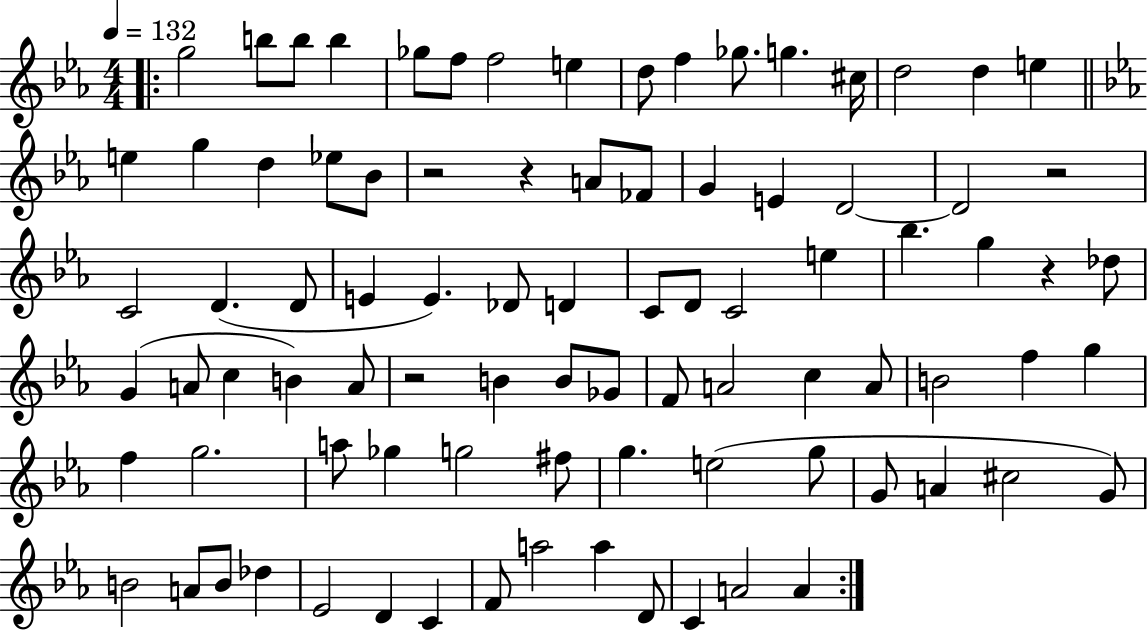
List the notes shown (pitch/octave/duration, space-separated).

G5/h B5/e B5/e B5/q Gb5/e F5/e F5/h E5/q D5/e F5/q Gb5/e. G5/q. C#5/s D5/h D5/q E5/q E5/q G5/q D5/q Eb5/e Bb4/e R/h R/q A4/e Fb4/e G4/q E4/q D4/h D4/h R/h C4/h D4/q. D4/e E4/q E4/q. Db4/e D4/q C4/e D4/e C4/h E5/q Bb5/q. G5/q R/q Db5/e G4/q A4/e C5/q B4/q A4/e R/h B4/q B4/e Gb4/e F4/e A4/h C5/q A4/e B4/h F5/q G5/q F5/q G5/h. A5/e Gb5/q G5/h F#5/e G5/q. E5/h G5/e G4/e A4/q C#5/h G4/e B4/h A4/e B4/e Db5/q Eb4/h D4/q C4/q F4/e A5/h A5/q D4/e C4/q A4/h A4/q